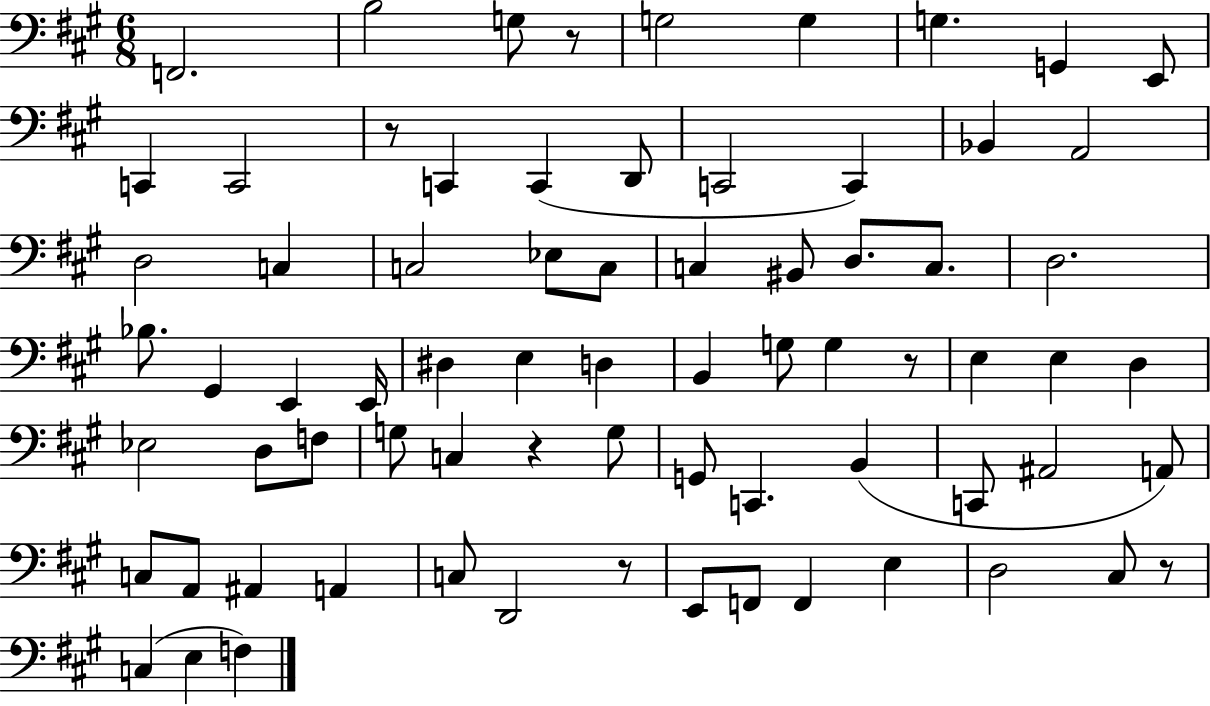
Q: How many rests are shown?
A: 6